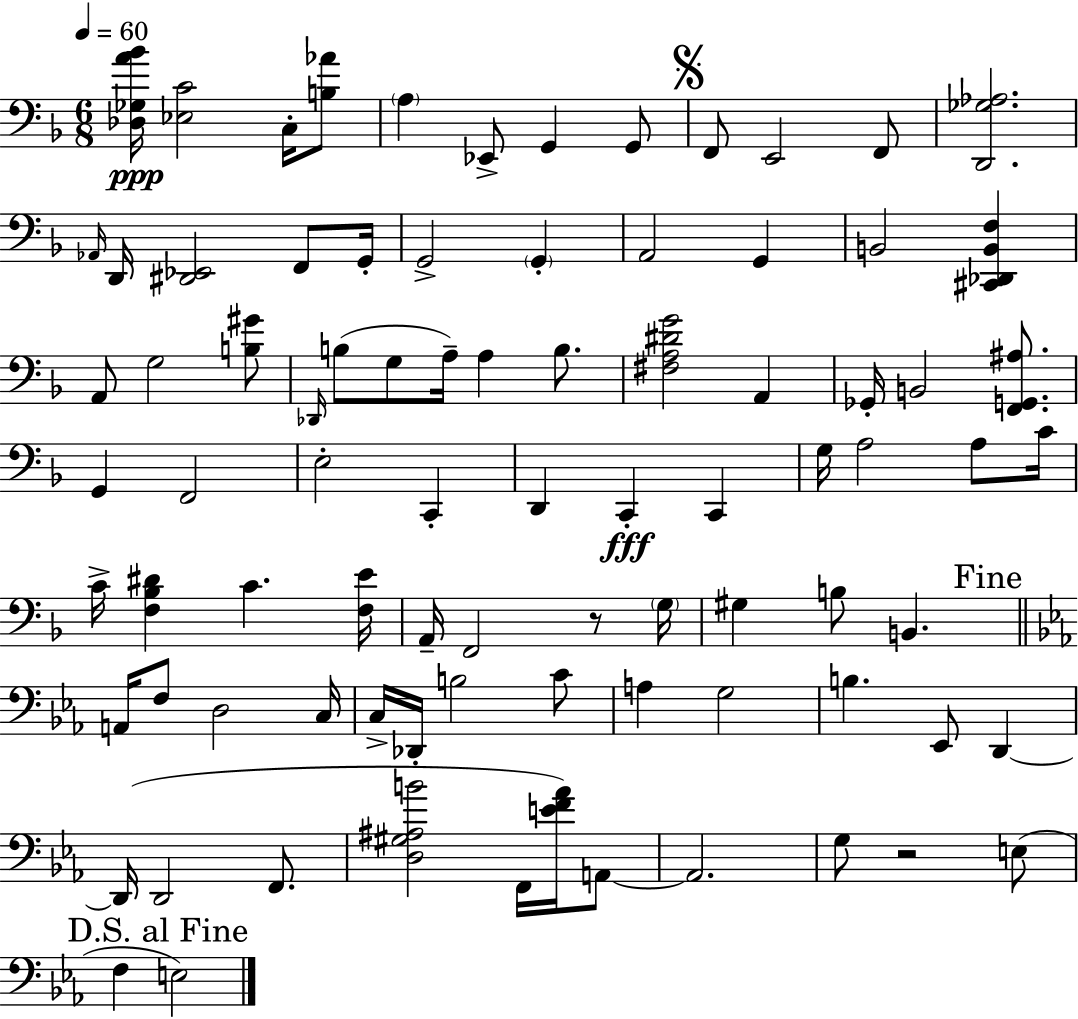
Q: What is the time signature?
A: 6/8